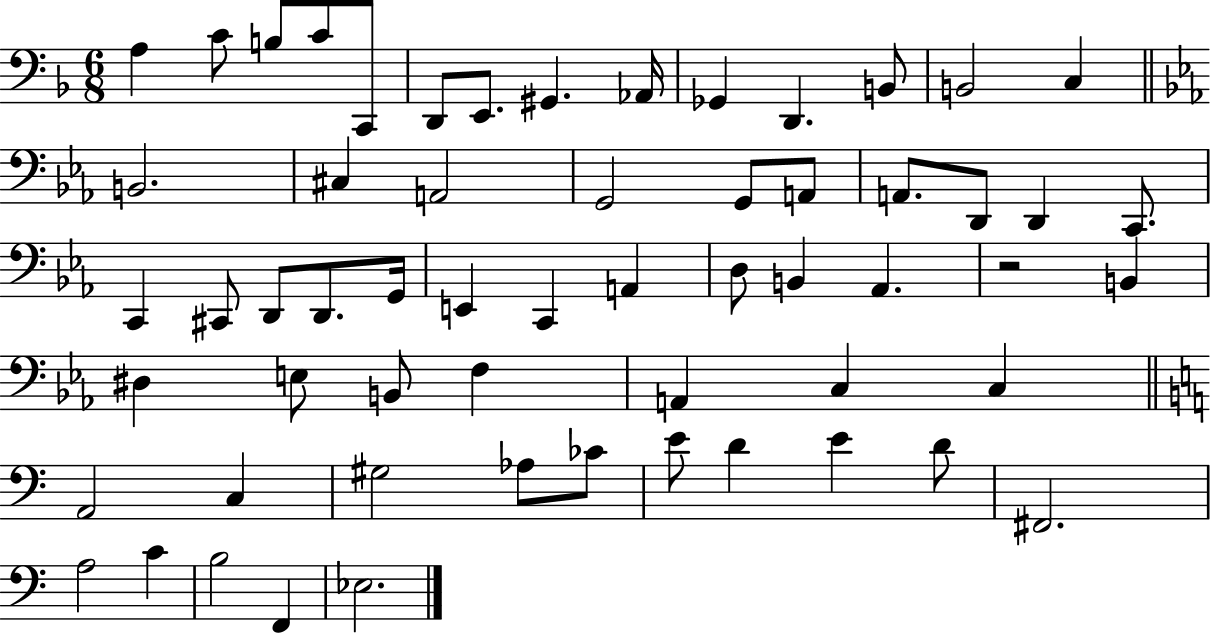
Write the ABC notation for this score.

X:1
T:
M:6/8
L:1/8
K:F clef=bass
A,2 C =B, C C,, | D,, E,,3/2 ^G,,3 _A,,/2 | _G,,2 D,,3 =B,, | =B,,4 C,2 ||
K:Eb clef=bass
=B,,6 | ^C,2 =A,,4 | G,,4 G,, =A,, | =A,,3/2 D,, D,,2 C,,3/2 |
C,,2 ^C,, D,, D,,3/2 G,,/2 | =E,,2 C,,2 =A,,2 | D, =B,,2 A,,3 | z4 =B,,2 |
^D,2 =E, =B,, F,2 | =A,,2 C,2 C,2 ||
K:C clef=bass
A,,4 C,2 | ^G,4 _A, _C | E D2 E2 D | ^F,,6 |
A,4 C2 | B,4 F,,2 | _E,6 |]